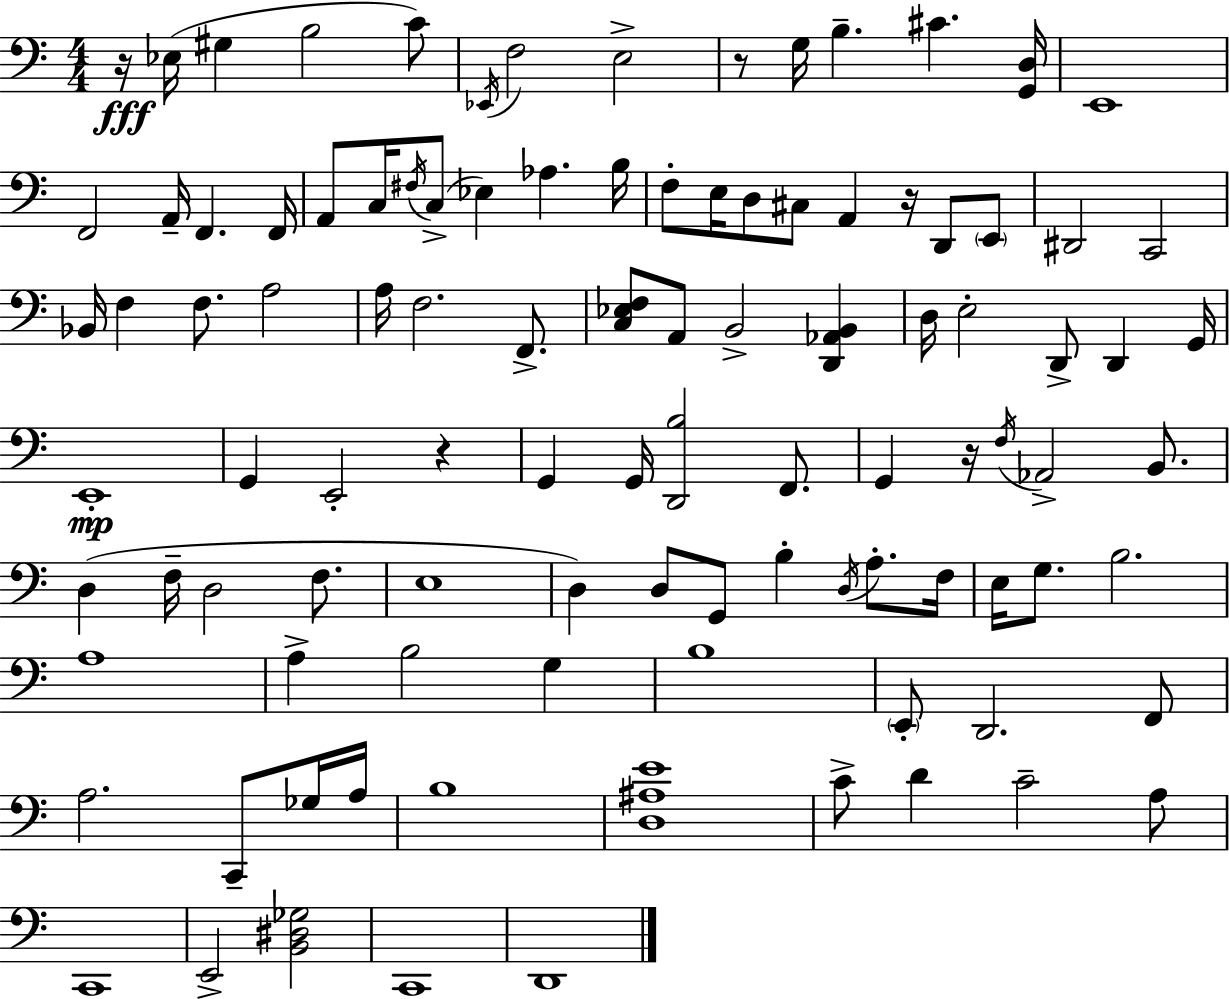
{
  \clef bass
  \numericTimeSignature
  \time 4/4
  \key a \minor
  r16\fff ees16( gis4 b2 c'8) | \acciaccatura { ees,16 } f2 e2-> | r8 g16 b4.-- cis'4. <g, d>16 | e,1 | \break f,2 a,16-- f,4. f,16 | a,8 c16 \acciaccatura { fis16 }( c8-> ees4) aes4. b16 | f8-. e16 d8 cis8 a,4 r16 d,8 \parenthesize e,8 | dis,2 c,2 | \break bes,16 f4 f8. a2 | a16 f2. f,8.-> | <c ees f>8 a,8 b,2-> <d, aes, b,>4 | d16 e2-. d,8-> d,4 g,16 | \break e,1-.\mp | g,4 e,2-. r4 | g,4 g,16 <d, b>2 f,8. | g,4 r16 \acciaccatura { f16 } aes,2-> b,8. | \break d4( f16-- d2 f8. | e1 | d4) d8 g,8 b4-. \acciaccatura { d16 } a8.-. f16 | e16 g8. b2. | \break a1 | a4-> b2 g4 | b1 | \parenthesize e,8-. d,2. f,8 | \break a2. c,8-- ges16 a16 | b1 | <d ais e'>1 | c'8-> d'4 c'2-- a8 | \break c,1 | e,2-> <b, dis ges>2 | c,1 | d,1 | \break \bar "|."
}